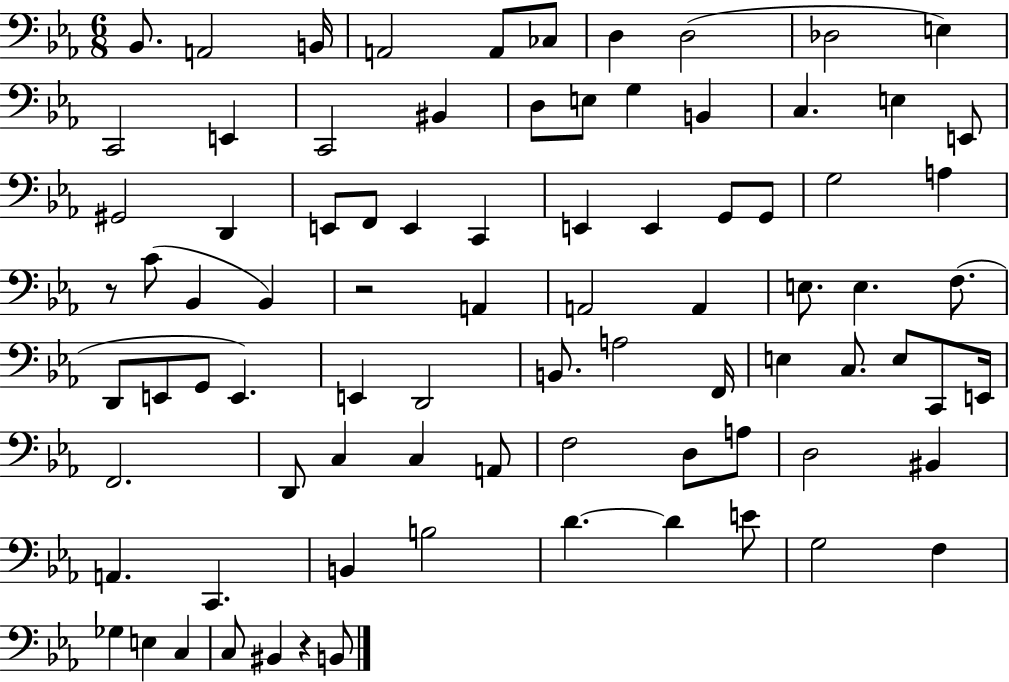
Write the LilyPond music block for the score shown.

{
  \clef bass
  \numericTimeSignature
  \time 6/8
  \key ees \major
  bes,8. a,2 b,16 | a,2 a,8 ces8 | d4 d2( | des2 e4) | \break c,2 e,4 | c,2 bis,4 | d8 e8 g4 b,4 | c4. e4 e,8 | \break gis,2 d,4 | e,8 f,8 e,4 c,4 | e,4 e,4 g,8 g,8 | g2 a4 | \break r8 c'8( bes,4 bes,4) | r2 a,4 | a,2 a,4 | e8. e4. f8.( | \break d,8 e,8 g,8 e,4.) | e,4 d,2 | b,8. a2 f,16 | e4 c8. e8 c,8 e,16 | \break f,2. | d,8 c4 c4 a,8 | f2 d8 a8 | d2 bis,4 | \break a,4. c,4. | b,4 b2 | d'4.~ d'4 e'8 | g2 f4 | \break ges4 e4 c4 | c8 bis,4 r4 b,8 | \bar "|."
}